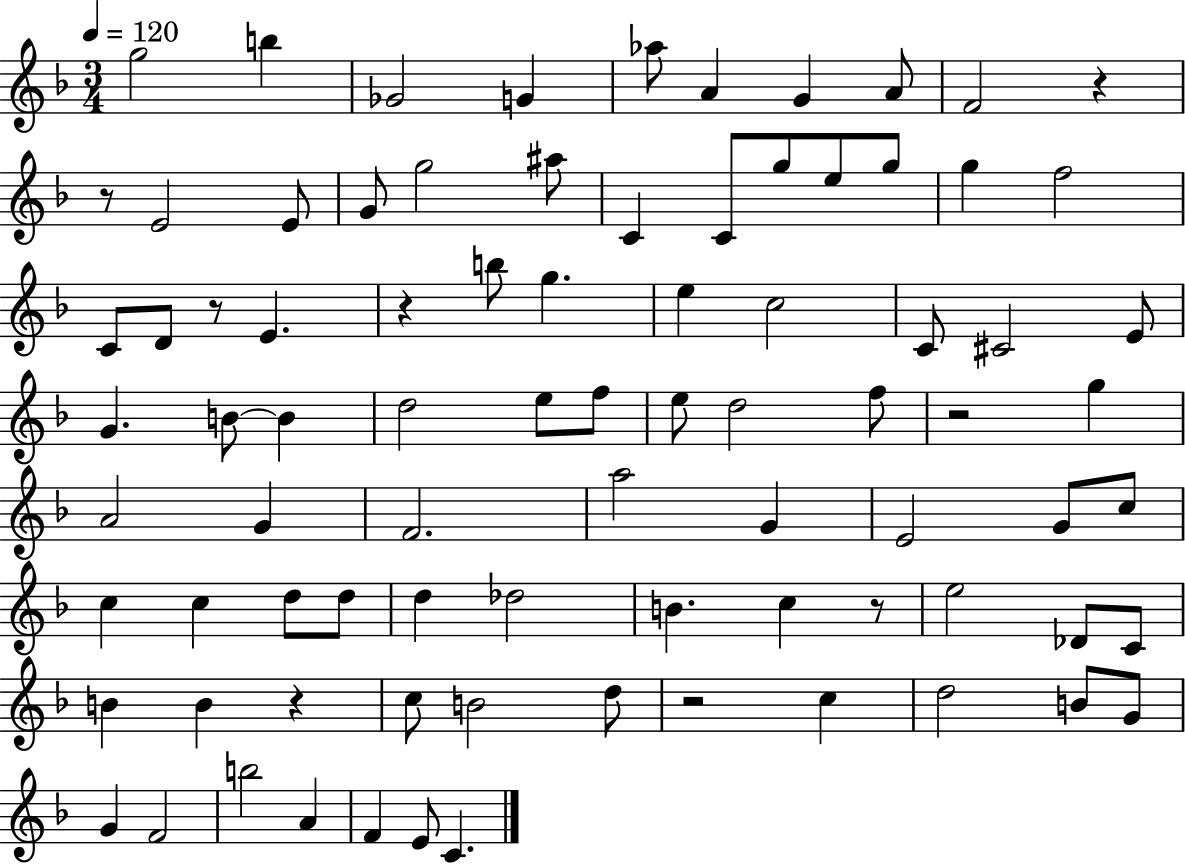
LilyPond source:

{
  \clef treble
  \numericTimeSignature
  \time 3/4
  \key f \major
  \tempo 4 = 120
  g''2 b''4 | ges'2 g'4 | aes''8 a'4 g'4 a'8 | f'2 r4 | \break r8 e'2 e'8 | g'8 g''2 ais''8 | c'4 c'8 g''8 e''8 g''8 | g''4 f''2 | \break c'8 d'8 r8 e'4. | r4 b''8 g''4. | e''4 c''2 | c'8 cis'2 e'8 | \break g'4. b'8~ b'4 | d''2 e''8 f''8 | e''8 d''2 f''8 | r2 g''4 | \break a'2 g'4 | f'2. | a''2 g'4 | e'2 g'8 c''8 | \break c''4 c''4 d''8 d''8 | d''4 des''2 | b'4. c''4 r8 | e''2 des'8 c'8 | \break b'4 b'4 r4 | c''8 b'2 d''8 | r2 c''4 | d''2 b'8 g'8 | \break g'4 f'2 | b''2 a'4 | f'4 e'8 c'4. | \bar "|."
}